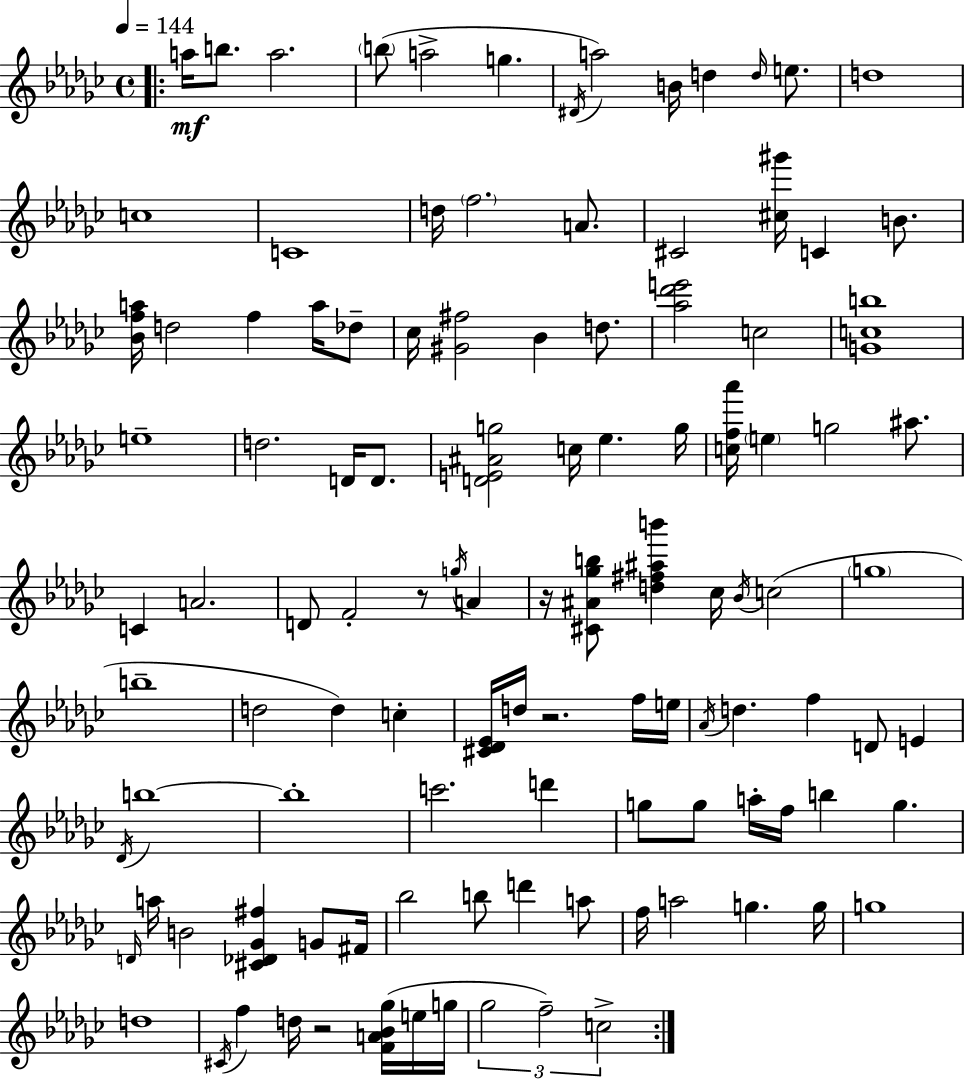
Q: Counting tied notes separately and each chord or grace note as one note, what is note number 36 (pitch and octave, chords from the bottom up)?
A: D5